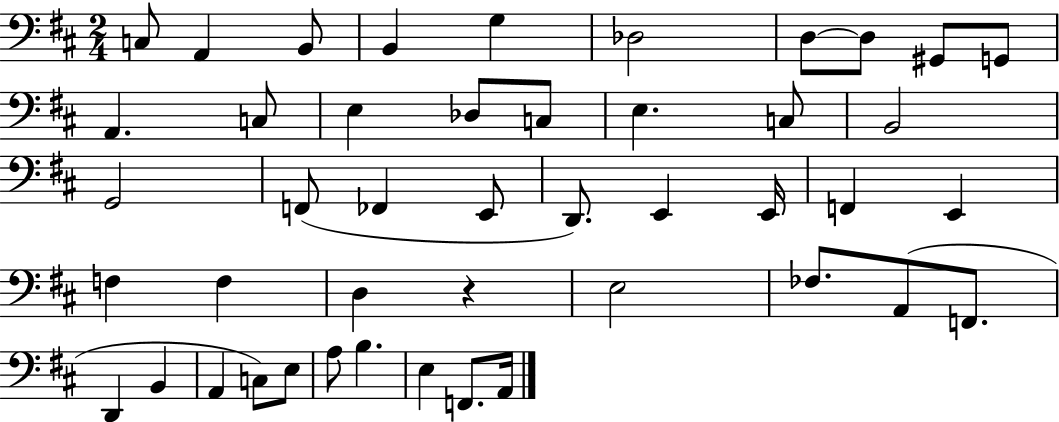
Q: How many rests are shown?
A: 1